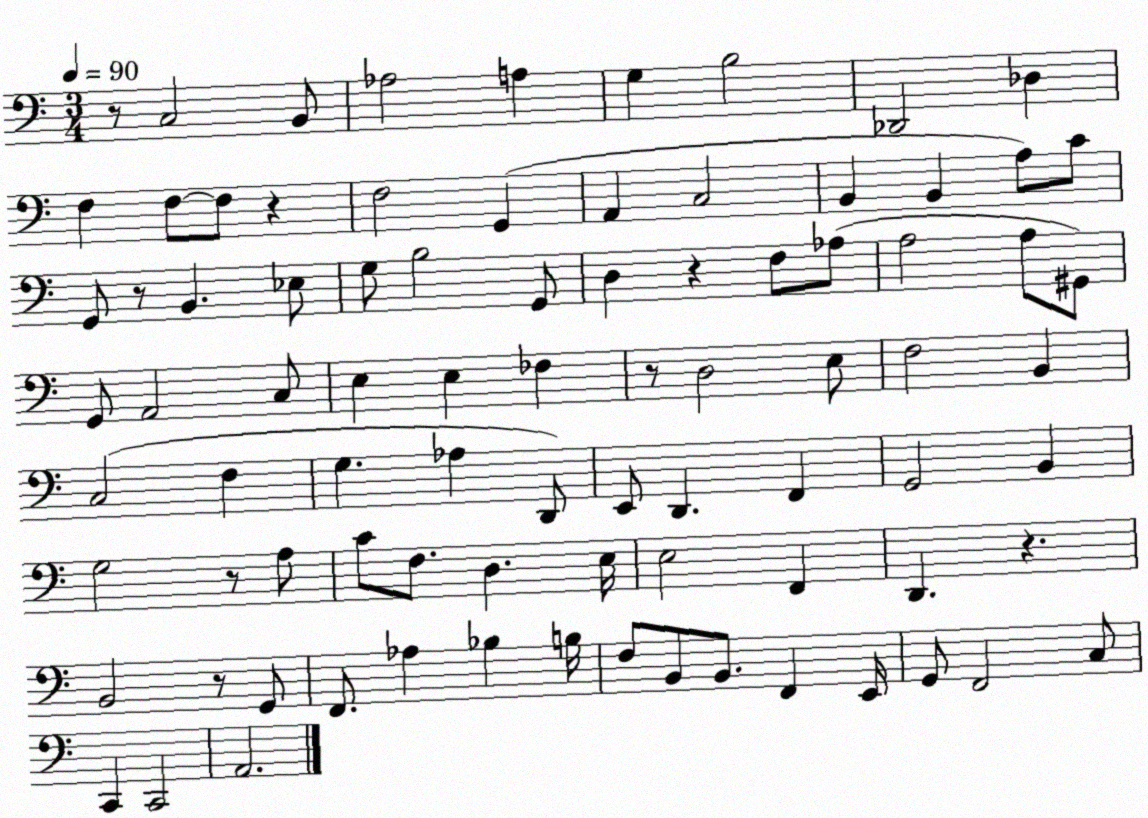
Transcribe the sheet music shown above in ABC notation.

X:1
T:
M:3/4
L:1/8
Q:1/4=90
K:C clef=bass
z C,4 B,, | _A,4 =A,2 | G,2 B,4 | _D,,4 _D,2 |
F,2 F,- F, z2 | F,4 (G,,2 | A,,2 C,4 | B,,2 B,,2 A,) C |
G,, z B,,3 _E, | G, B,4 G,, | D,2 z2 F, (_A, | A,4 A, ^G,,) |
G,, A,,4 C, | E,2 E,2 _F,2 | z D,4 E, | F,4 B,,2 |
(C,4 F,2 | G,3 _A,2 D,,) | E,, D,,3 F,,2 | G,,4 B,,2 |
G,4 z A, | C F,3/2 D,3 E,/2 | E,4 F,,2 | D,,3 z3 |
B,,4 z G,, | F,,3/2 _A,2 _B,2 =B,/2 | F, B,, B,,3/2 F,,2 E,,/2 | G,, F,,4 C, |
C,,2 C,,4 | A,,6 |]